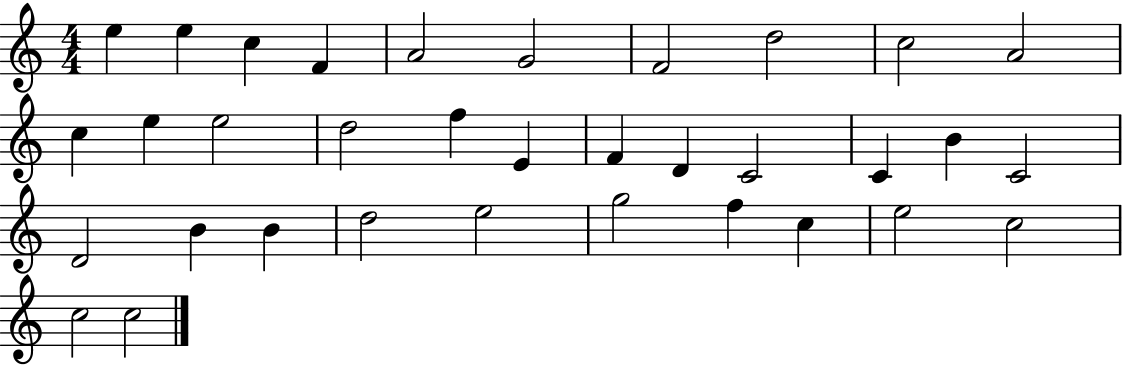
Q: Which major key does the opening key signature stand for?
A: C major